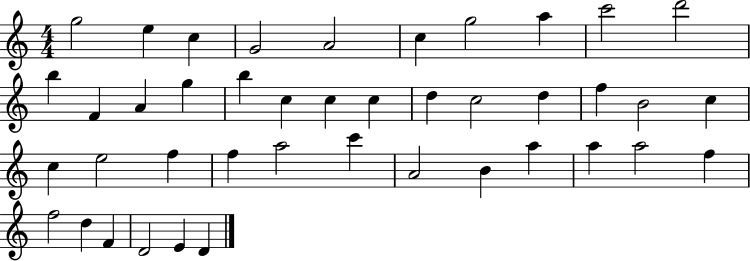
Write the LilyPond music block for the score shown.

{
  \clef treble
  \numericTimeSignature
  \time 4/4
  \key c \major
  g''2 e''4 c''4 | g'2 a'2 | c''4 g''2 a''4 | c'''2 d'''2 | \break b''4 f'4 a'4 g''4 | b''4 c''4 c''4 c''4 | d''4 c''2 d''4 | f''4 b'2 c''4 | \break c''4 e''2 f''4 | f''4 a''2 c'''4 | a'2 b'4 a''4 | a''4 a''2 f''4 | \break f''2 d''4 f'4 | d'2 e'4 d'4 | \bar "|."
}